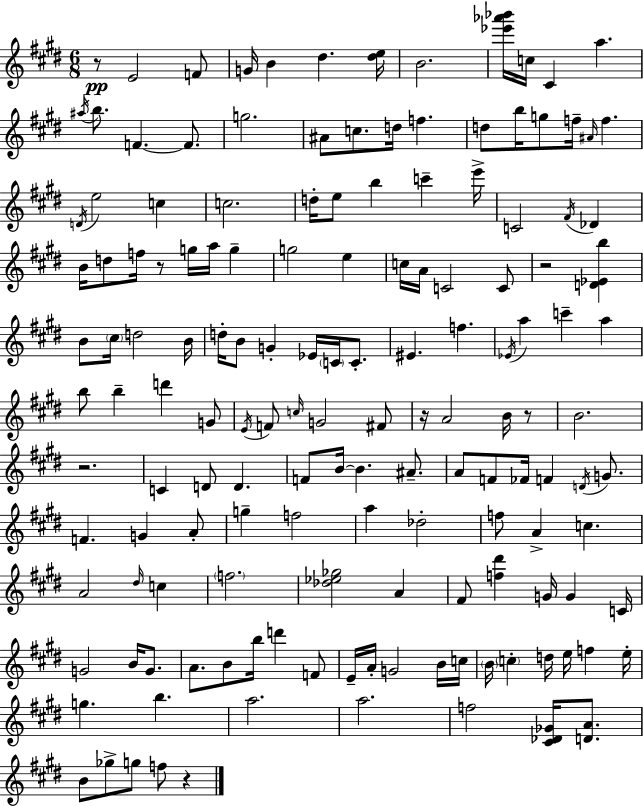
X:1
T:
M:6/8
L:1/8
K:E
!pp!z E4 =F | =G/2 B2 d3 [de]/2 | B6 | [_e'_a'_b']/2 =c/2 ^C2 =a3 |
{/^a/2} b3/2 =F3- =F3/2 | =g6 | ^A =c3/2 =d/2 =f3 | =d b/2 =g !tenuto!=f/2 {^A/2} =f3 |
{/=D/2} e4 =c2 | =c6 | .=d/2 e b2 !tenuto!=c'2 !accent!e'/2 | =C4 {/F/2} _D2 |
B/2 =d =f/2 z =g/2 a/2 !tenuto!=g2 | =g4 e2 | =c/2 A/2 =C4 =C | z4 [=D_Eb]2 |
B c/2 =d4 B/2 | .=d/2 B .=G2 _E/2 =C/2 .=C3/2 | ^E3 =f3 | {/_E/2} a2 !tenuto!=c'2 a2 |
b !tenuto!b2 =d'2 =G | {/E/2} =F {=c/2} =G4 ^F | z/2 A4 B/2 z | B6 |
z6 | =C2 =D =D3 | =F B/2- B3 !tenuto!^A3/2 | A =F _F/2 =F2 {/=D/2} =G3/2 |
=F3 =G2 .A | !tenuto!=g2 =f4 | a2 ._d4 | =f !accent!A2 =c3 |
A4 {d/2} =c2 | =f6 | [_d_e_g]4 A2 | F [=fd']2 =G/2 =G2 =C/2 |
=G4 B/2 =G3/2 | A3/2 B b/2 =d'2 =F | !tenuto!E/2 .A/2 =G4 B/2 =c/2 | B/2 .=c2 =d/2 e/2 =f2 .e/2 |
=g3 b3 | a6 | a6 | =f4 [C_D_G]/2 [=DA]3/2 |
B !accent!_g =g =f z2 |]